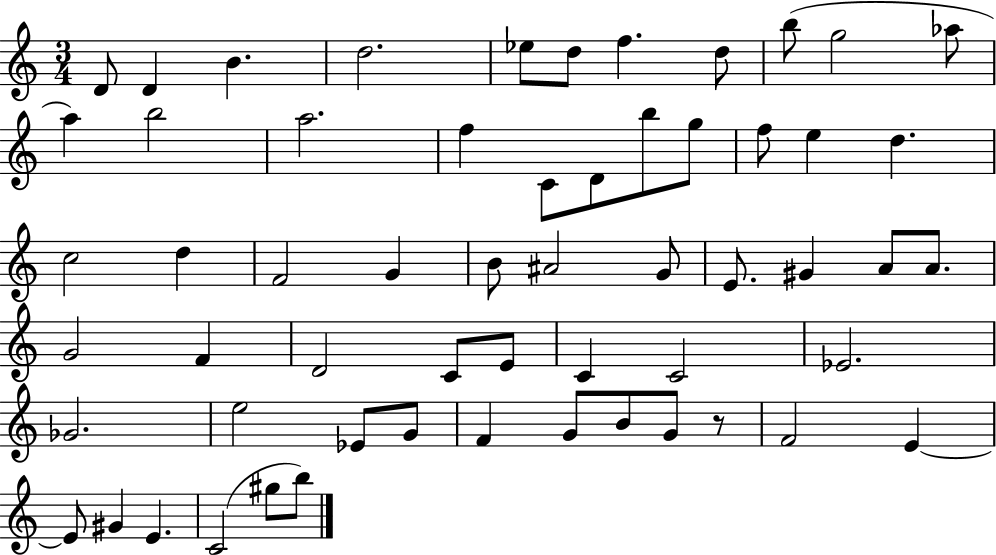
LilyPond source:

{
  \clef treble
  \numericTimeSignature
  \time 3/4
  \key c \major
  d'8 d'4 b'4. | d''2. | ees''8 d''8 f''4. d''8 | b''8( g''2 aes''8 | \break a''4) b''2 | a''2. | f''4 c'8 d'8 b''8 g''8 | f''8 e''4 d''4. | \break c''2 d''4 | f'2 g'4 | b'8 ais'2 g'8 | e'8. gis'4 a'8 a'8. | \break g'2 f'4 | d'2 c'8 e'8 | c'4 c'2 | ees'2. | \break ges'2. | e''2 ees'8 g'8 | f'4 g'8 b'8 g'8 r8 | f'2 e'4~ | \break e'8 gis'4 e'4. | c'2( gis''8 b''8) | \bar "|."
}